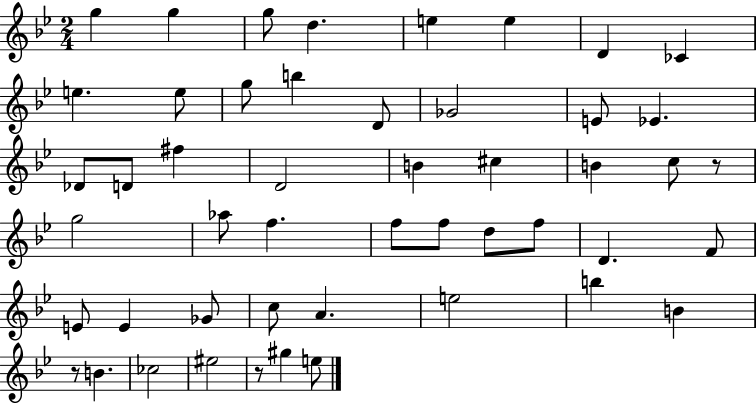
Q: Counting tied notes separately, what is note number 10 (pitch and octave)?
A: E5